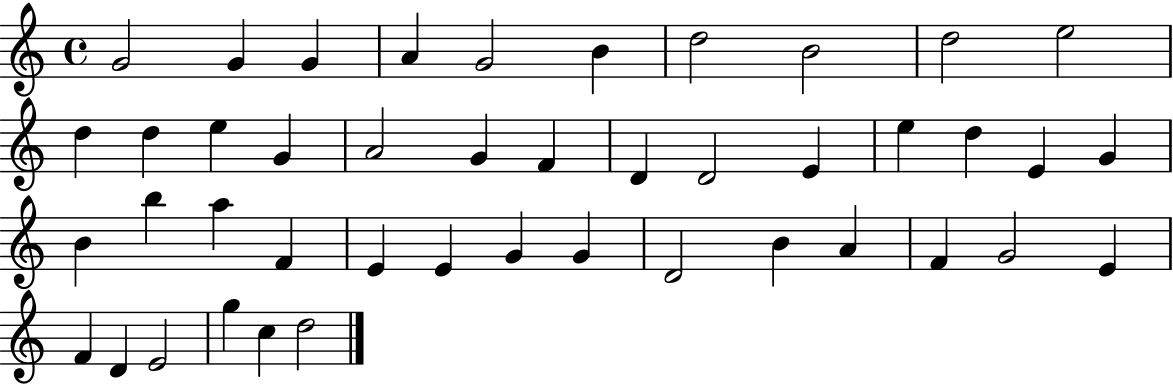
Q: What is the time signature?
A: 4/4